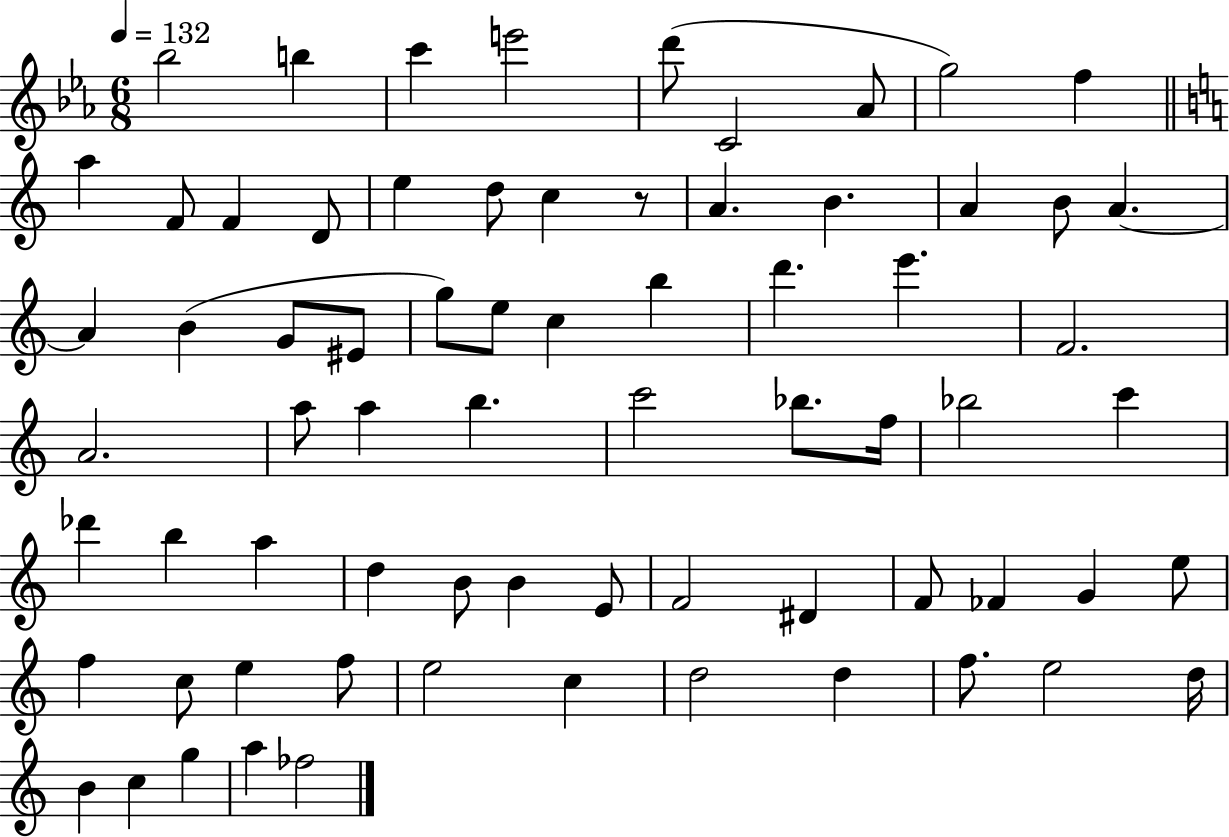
{
  \clef treble
  \numericTimeSignature
  \time 6/8
  \key ees \major
  \tempo 4 = 132
  bes''2 b''4 | c'''4 e'''2 | d'''8( c'2 aes'8 | g''2) f''4 | \break \bar "||" \break \key c \major a''4 f'8 f'4 d'8 | e''4 d''8 c''4 r8 | a'4. b'4. | a'4 b'8 a'4.~ | \break a'4 b'4( g'8 eis'8 | g''8) e''8 c''4 b''4 | d'''4. e'''4. | f'2. | \break a'2. | a''8 a''4 b''4. | c'''2 bes''8. f''16 | bes''2 c'''4 | \break des'''4 b''4 a''4 | d''4 b'8 b'4 e'8 | f'2 dis'4 | f'8 fes'4 g'4 e''8 | \break f''4 c''8 e''4 f''8 | e''2 c''4 | d''2 d''4 | f''8. e''2 d''16 | \break b'4 c''4 g''4 | a''4 fes''2 | \bar "|."
}